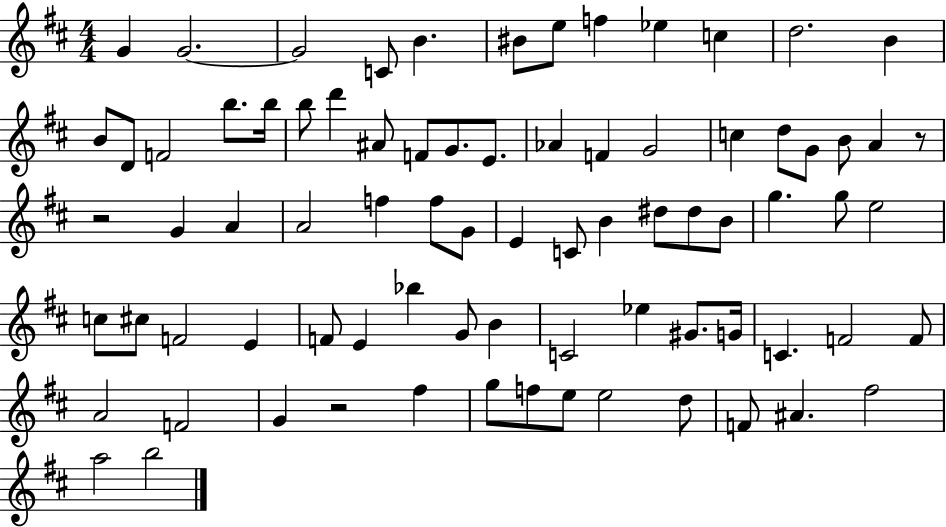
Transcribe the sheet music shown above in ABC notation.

X:1
T:
M:4/4
L:1/8
K:D
G2 G6- | G4 =C B3 | ^B e =f2 _e2 =c2 | d6 B2 |
B D =F4 b3/2 b/2 | b d'2 ^A =F G3/2 E3/2 | _A2 =F2 G4 | =c2 d G B A2 z |
z4 G2 A2 | A4 =f2 =f G | E2 =C B2 ^d ^d B | g3 g e4 |
=c ^c =F4 E2 | =F E2 _b2 G =B2 | =C4 _e2 ^G3/2 =G/2 | =C3 =F4 =F |
A4 =F4 | G2 z4 f2 | g =f e e4 d | =F ^A3 ^f4 |
a4 b4 |]